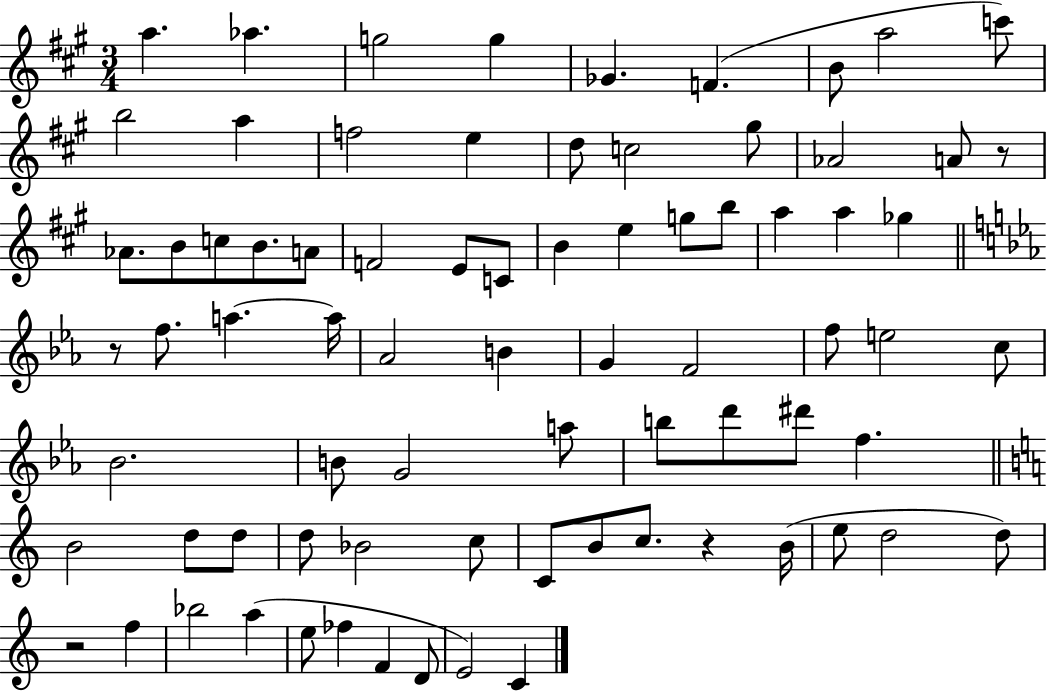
X:1
T:
M:3/4
L:1/8
K:A
a3 _a3 | =g4 =g2 | _G3 (=F3 | B a4 =c') |
b4 a2 | =f4 e2 | d =c4 g | _A4 =A z |
_A3/2 B =c B3/2 =A | =F4 E =C | B2 e2 =g b | a2 a2 _g2 ||
K:Eb
z f3/2 =a3- =a/2 | A4 =B2 | G2 F4 | f =e4 c |
B6 | =B G4 =a | =b d' ^d' f3 ||
K:C
B4 d d | d _B4 c | C B c3/2 z2 (B/2 | e d4 d) |
z4 f2 | _b4 (a2 | e _f2 =F2 D | E4) C2 |]